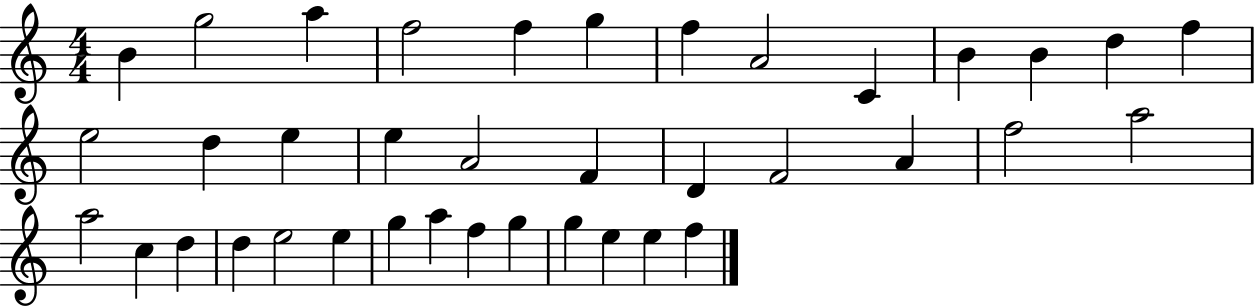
{
  \clef treble
  \numericTimeSignature
  \time 4/4
  \key c \major
  b'4 g''2 a''4 | f''2 f''4 g''4 | f''4 a'2 c'4 | b'4 b'4 d''4 f''4 | \break e''2 d''4 e''4 | e''4 a'2 f'4 | d'4 f'2 a'4 | f''2 a''2 | \break a''2 c''4 d''4 | d''4 e''2 e''4 | g''4 a''4 f''4 g''4 | g''4 e''4 e''4 f''4 | \break \bar "|."
}